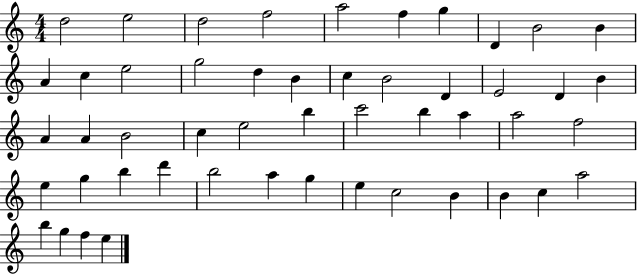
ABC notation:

X:1
T:
M:4/4
L:1/8
K:C
d4 e4 | d4 f4 | a4 f2 g2 | D2 B4 B2 |
A2 c2 e4 | g4 d2 B2 | c2 B4 D2 | E4 D2 B2 |
A2 A2 B4 | c2 e4 b2 | c'4 b2 a2 | a4 f4 |
e2 g2 b2 d'2 | b4 a2 g2 | e2 c4 B2 | B2 c2 a4 |
b2 g2 f2 e2 |]